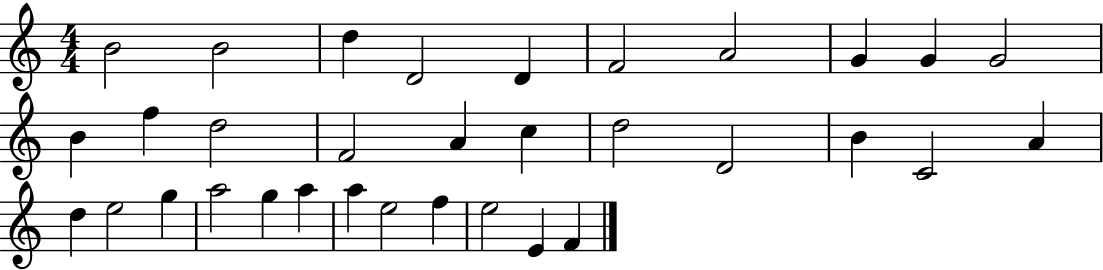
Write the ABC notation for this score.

X:1
T:
M:4/4
L:1/8
K:C
B4 B4 | d2 D4 D2 | F4 A4 | G2 G2 G4 |
B2 f2 d4 | F4 A2 c2 | d4 D4 | B2 C4 A2 |
d2 e4 g2 | a4 g2 a2 | a2 e4 f2 | e4 E2 F2 |]